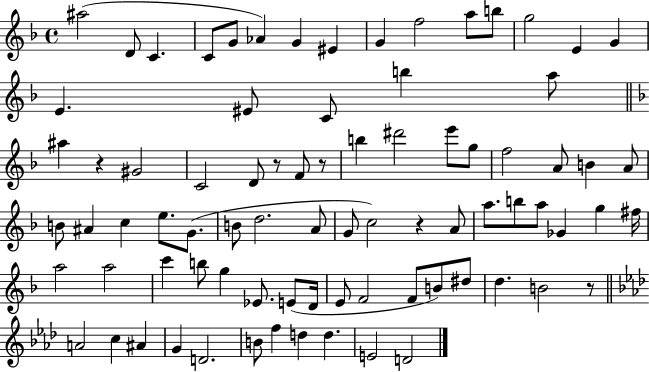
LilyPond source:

{
  \clef treble
  \time 4/4
  \defaultTimeSignature
  \key f \major
  ais''2( d'8 c'4. | c'8 g'8 aes'4) g'4 eis'4 | g'4 f''2 a''8 b''8 | g''2 e'4 g'4 | \break e'4. eis'8 c'8 b''4 a''8 | \bar "||" \break \key d \minor ais''4 r4 gis'2 | c'2 d'8 r8 f'8 r8 | b''4 dis'''2 e'''8 g''8 | f''2 a'8 b'4 a'8 | \break b'8 ais'4 c''4 e''8. g'8.( | b'8 d''2. a'8 | g'8 c''2) r4 a'8 | a''8. b''8 a''8 ges'4 g''4 fis''16 | \break a''2 a''2 | c'''4 b''8 g''4 ees'8. e'8( d'16 | e'8 f'2 f'8 b'8) dis''8 | d''4. b'2 r8 | \break \bar "||" \break \key f \minor a'2 c''4 ais'4 | g'4 d'2. | b'8 f''4 d''4 d''4. | e'2 d'2 | \break \bar "|."
}